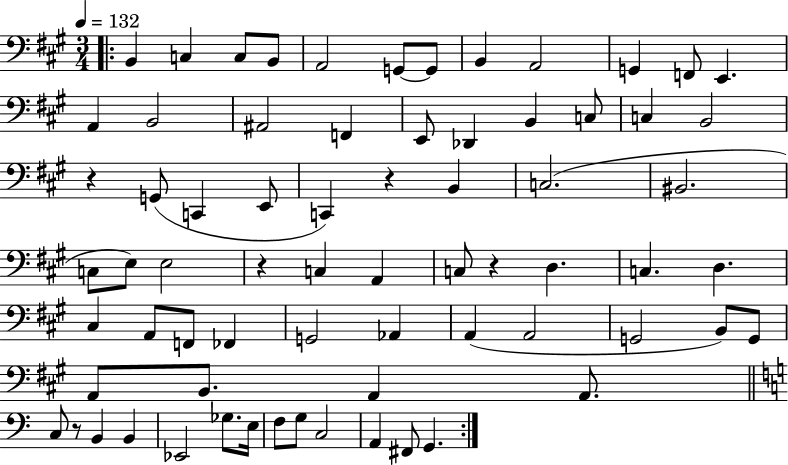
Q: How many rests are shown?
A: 5